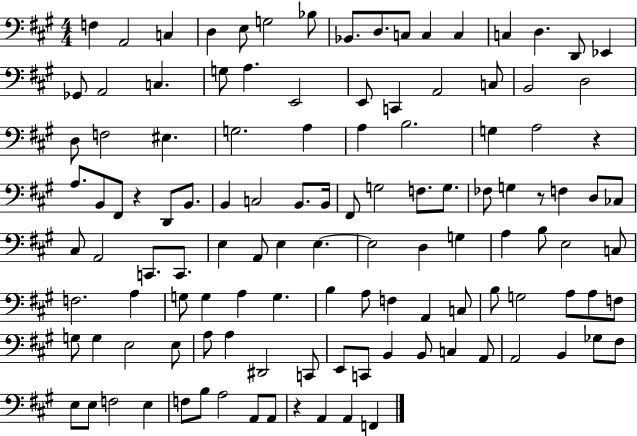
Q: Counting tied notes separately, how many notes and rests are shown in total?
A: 120